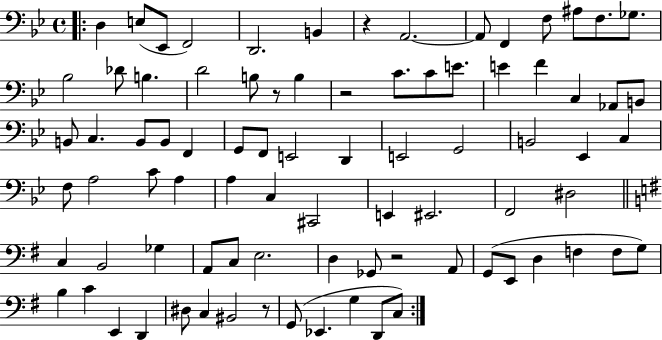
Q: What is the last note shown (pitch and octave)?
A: C3